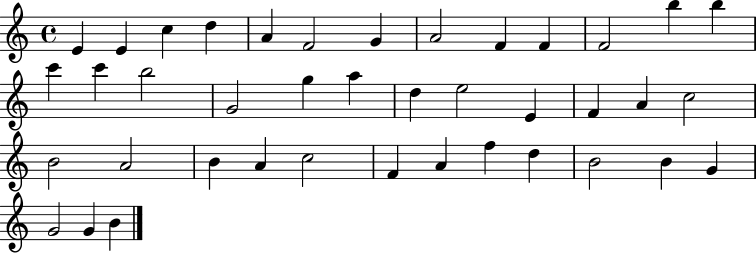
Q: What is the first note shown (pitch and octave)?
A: E4